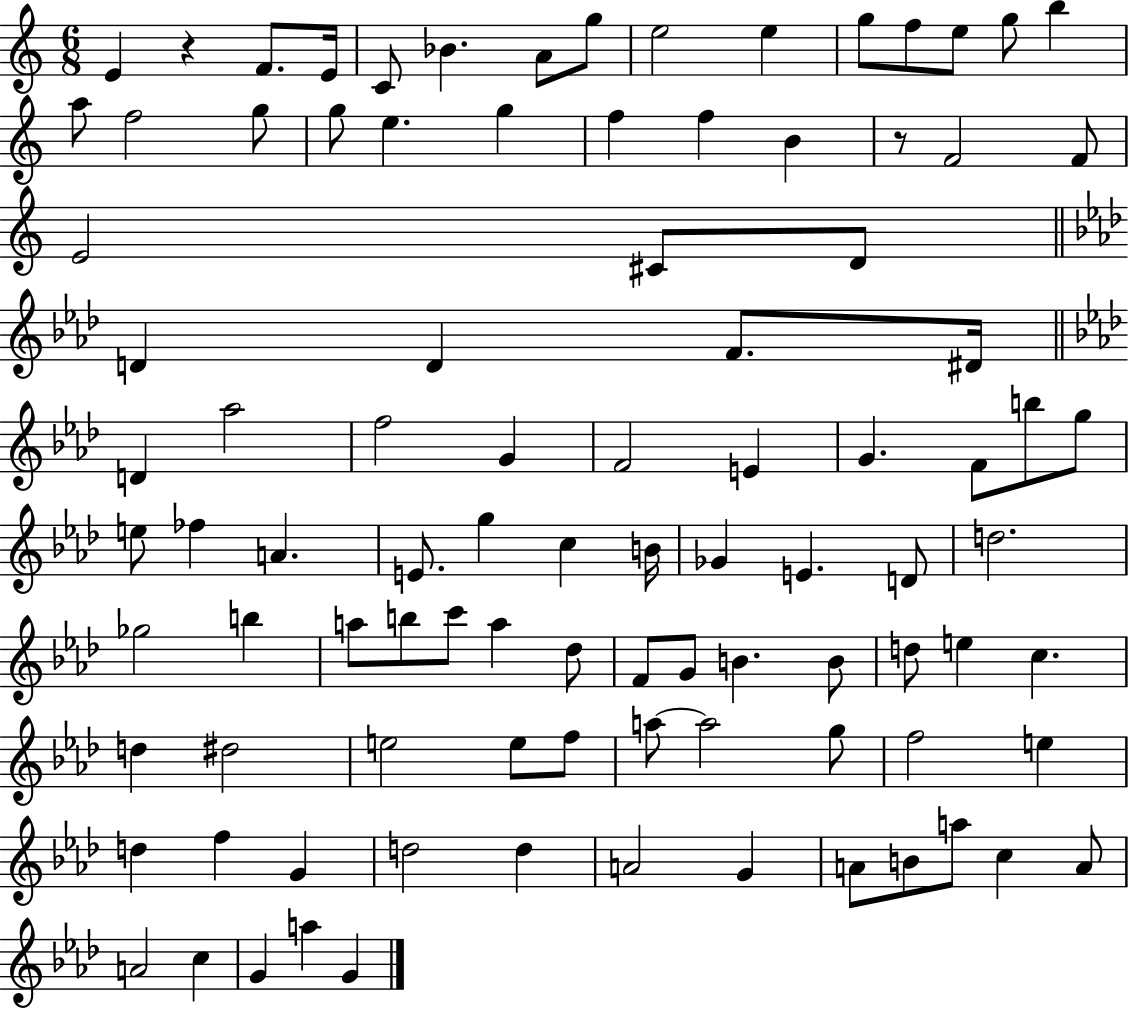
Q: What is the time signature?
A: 6/8